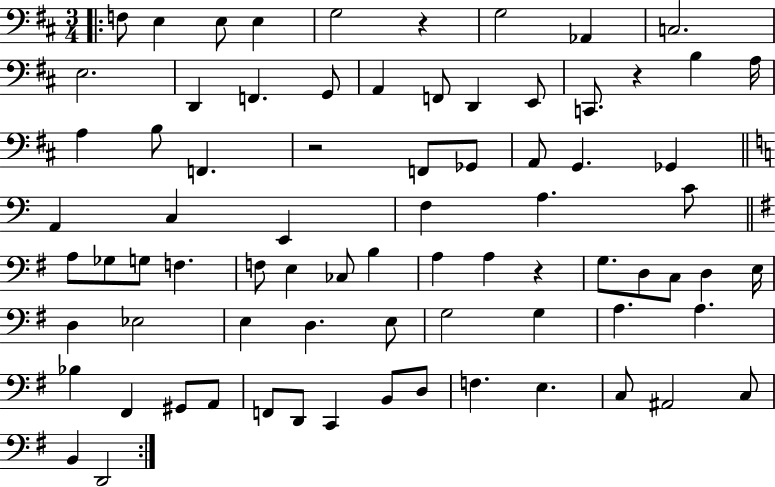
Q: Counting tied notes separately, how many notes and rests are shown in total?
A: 77